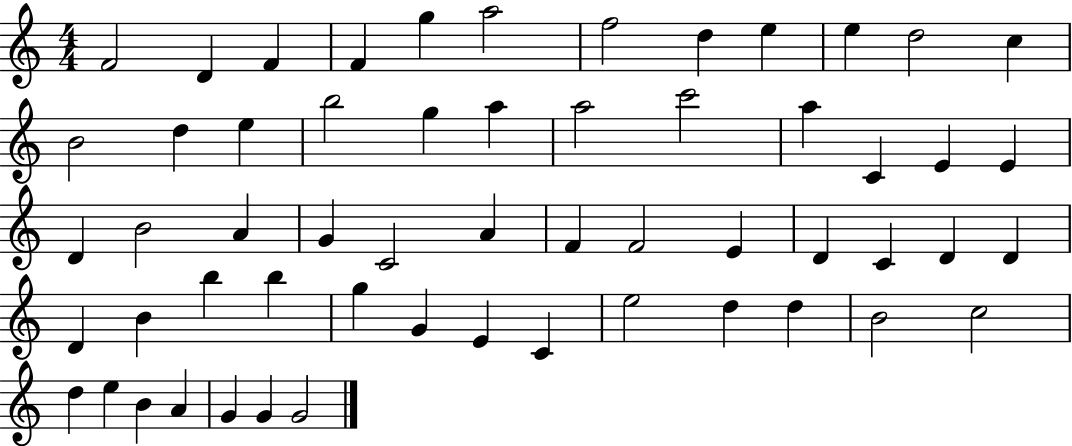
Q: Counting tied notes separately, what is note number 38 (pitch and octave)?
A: D4